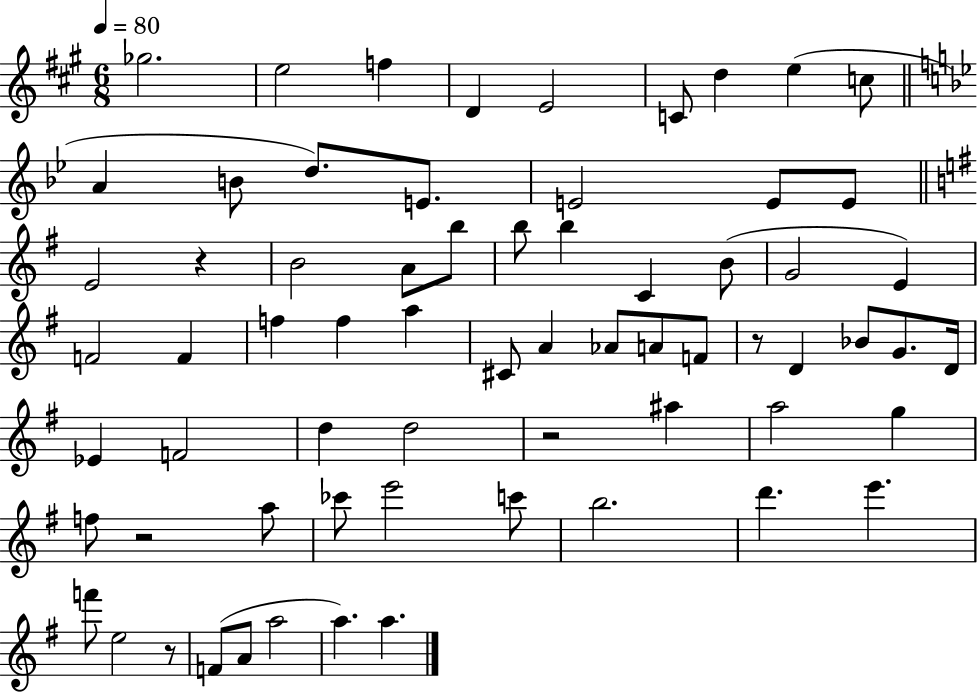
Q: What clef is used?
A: treble